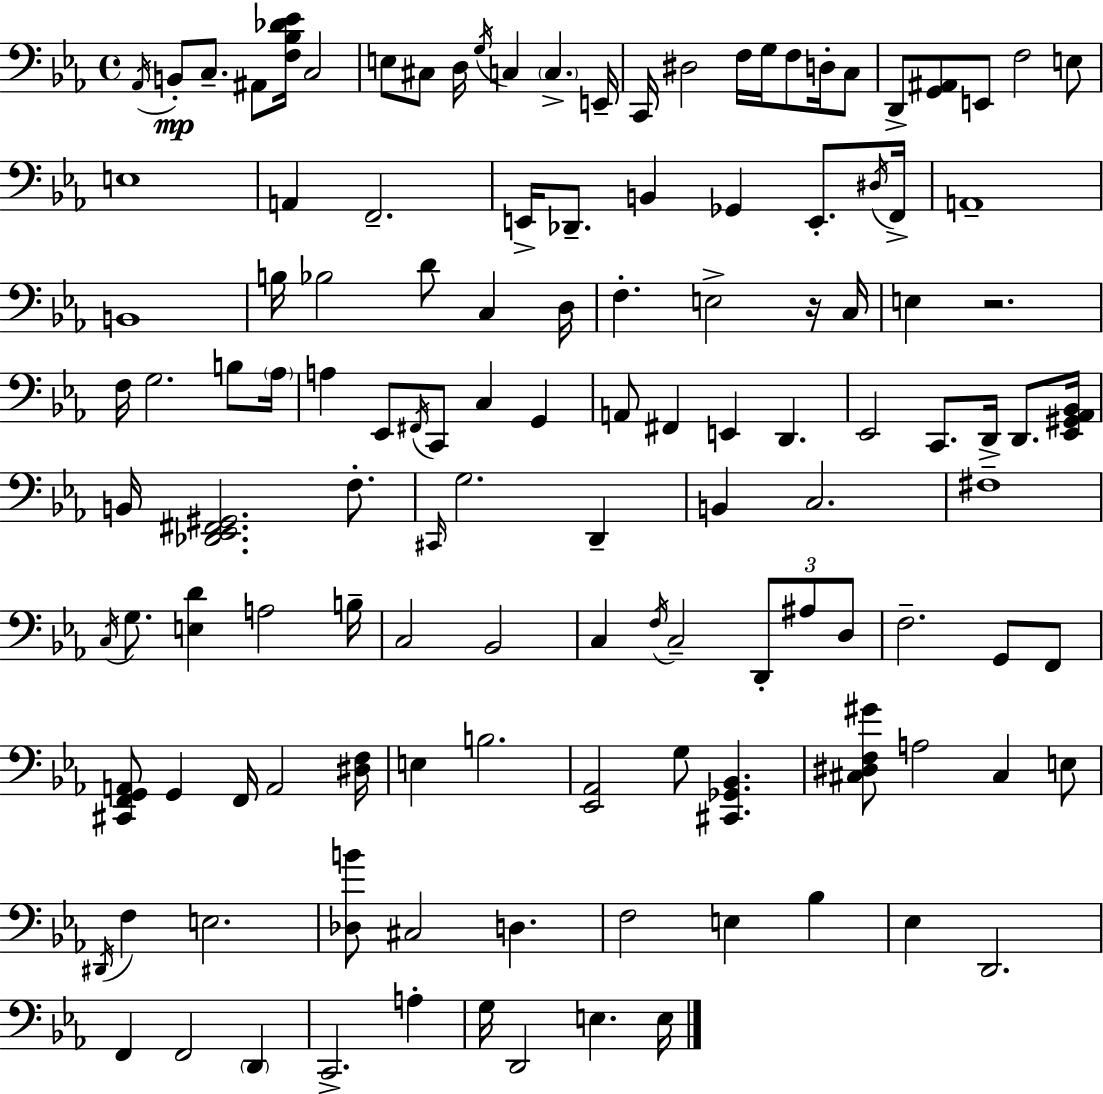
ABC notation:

X:1
T:
M:C
L:1/8
K:Eb clef=bass
{/A,,/2} !mp!.=B,, !tenuto!C,3/2 ^A,, [F,_B,_DE]/2 C,4 | =E, ^C, D,/2 {/G,/2} =C,2 !accent!=C,3 !tenuto!=E,,/2 | C,,/2 ^D,4 F,/2 G,/2 F, .=D,/2 C, | !accent!D,, [G,,^A,,] =E,, F,4 =E, |
=E,8 | =A,,2 !tenuto!F,,6 | !accent!=E,,/2 !tenuto!_D,,3/2 =B,,2 _G,,2 .=E,,3/2 {/^D,/2} !accent!F,,/2 | !tenuto!=A,,8 |
=B,,8 | =B,/2 _B,4 D C,2 D,/2 | .F,3 !accent!=E,4 z/2 C,/2 | =E,2 z6 |
F,/2 G,6 =B, A,/2 | =A,2 E,, {/^F,,/2} C,, C,2 G,,2 | =A,, ^F,,2 =E,,2 D,,3 | E,,4 C,,3/2 !accent!D,,/2 D,,3/2 [E,,^G,,A,,B,,]/2 |
=B,,/2 [_D,,E,,^F,,^G,,]6 .=F,3/2 | {^C,,/2} G,6 !tenuto!D,,2 | =B,,2 C,6 | !tenuto!^F,8 |
{/C,/2} G,3/2 [=E,D]2 =A,4 !tenuto!=B,/2 | C,4 B,,4 | C,2 {/F,/2} !tenuto!C,4 (3.D,, ^A, D, | !tenuto!F,6 G,, F,, |
[^C,,F,,G,,=A,,] G,,2 F,,/2 =A,,4 [^D,F,]/2 | =E,2 =B,6 | [E,,A,,]4 G, [^C,,_G,,B,,]3 | [^C,^D,F,^G] =A,4 ^C,2 =E, |
{/^D,,/2} F,2 =E,6 | [_D,=B] ^C,4 =D,3 | F,4 =E,2 B,2 | E,2 D,,6 |
F,,2 F,,4 D,,2 | !accent!C,,6 .=A,2 | G,/2 D,,4 =E,3 =E,/2 |]